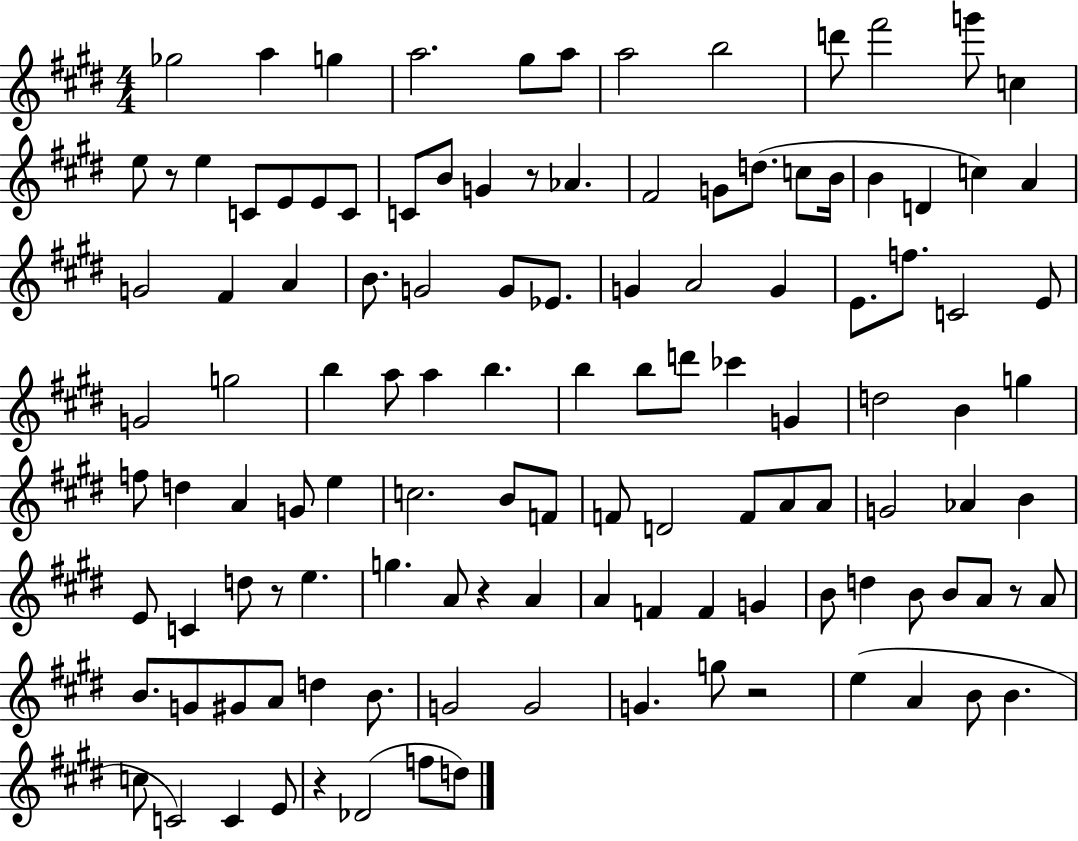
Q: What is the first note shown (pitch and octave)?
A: Gb5